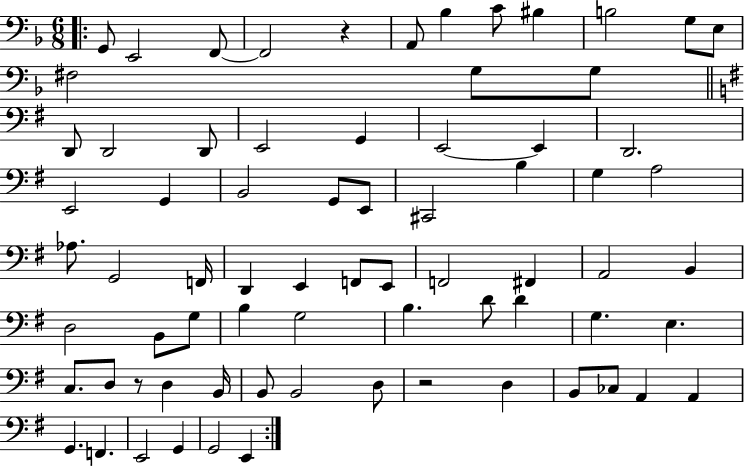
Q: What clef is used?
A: bass